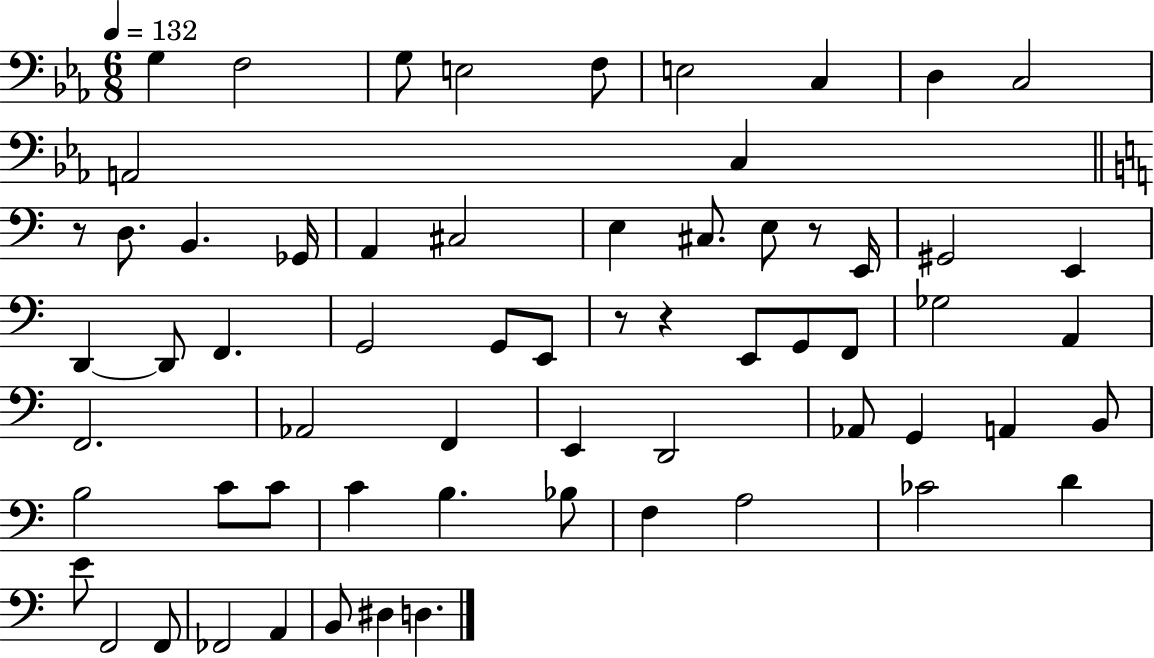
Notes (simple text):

G3/q F3/h G3/e E3/h F3/e E3/h C3/q D3/q C3/h A2/h C3/q R/e D3/e. B2/q. Gb2/s A2/q C#3/h E3/q C#3/e. E3/e R/e E2/s G#2/h E2/q D2/q D2/e F2/q. G2/h G2/e E2/e R/e R/q E2/e G2/e F2/e Gb3/h A2/q F2/h. Ab2/h F2/q E2/q D2/h Ab2/e G2/q A2/q B2/e B3/h C4/e C4/e C4/q B3/q. Bb3/e F3/q A3/h Cb4/h D4/q E4/e F2/h F2/e Fb2/h A2/q B2/e D#3/q D3/q.